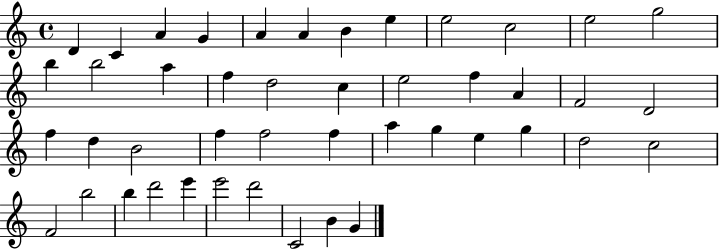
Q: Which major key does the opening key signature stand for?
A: C major